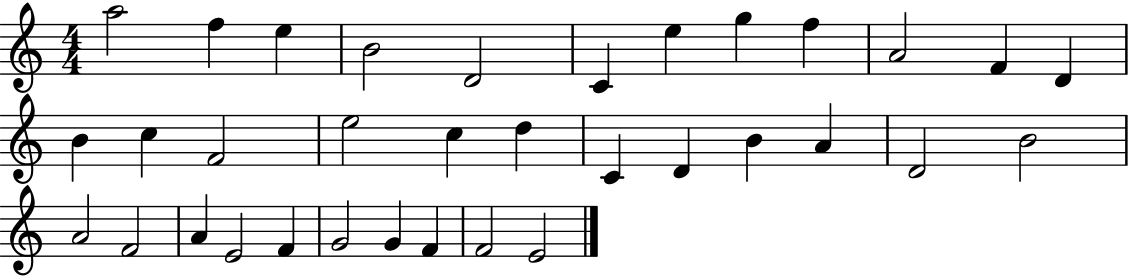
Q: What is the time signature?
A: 4/4